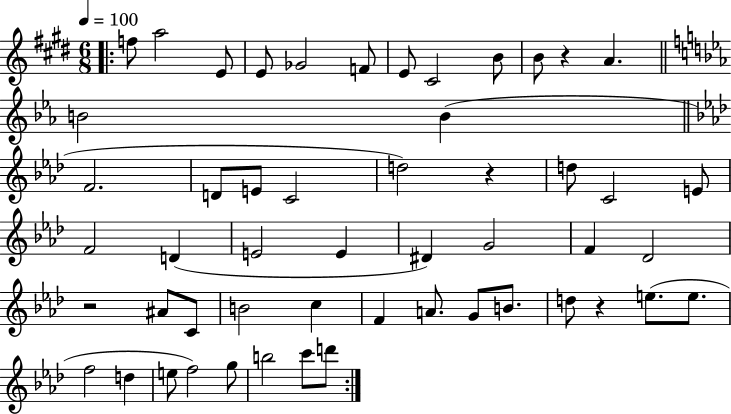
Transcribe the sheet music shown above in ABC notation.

X:1
T:
M:6/8
L:1/8
Q:1/4=100
K:E
|: =f a4 E | E _G4 =F | E C4 B | B z2 A3 ||
K:Eb
=B4 (=B2 ||
K:Fm
F6 | =D =E C4 | =d4) z2 | =d C4 =E |
F4 (=D2 | =E4 =E2 | ^D2) G4 | F2 D4 |
z4 ^A C | =B4 c2 | F2 =A3/2 G =B3/2 | =d z2 (=e3/2 =e3/2 |
f4 =d2 | =e f4) g | =b4 c' =d' :|